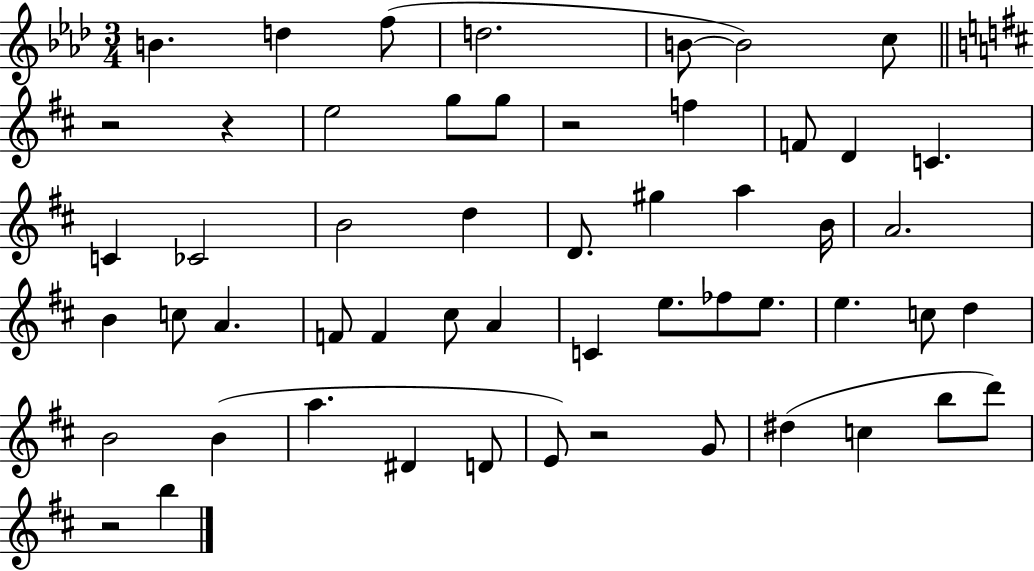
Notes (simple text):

B4/q. D5/q F5/e D5/h. B4/e B4/h C5/e R/h R/q E5/h G5/e G5/e R/h F5/q F4/e D4/q C4/q. C4/q Cb4/h B4/h D5/q D4/e. G#5/q A5/q B4/s A4/h. B4/q C5/e A4/q. F4/e F4/q C#5/e A4/q C4/q E5/e. Fb5/e E5/e. E5/q. C5/e D5/q B4/h B4/q A5/q. D#4/q D4/e E4/e R/h G4/e D#5/q C5/q B5/e D6/e R/h B5/q